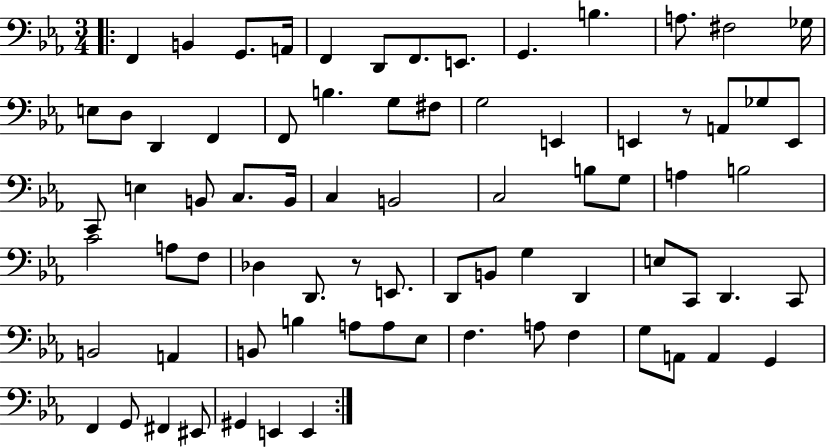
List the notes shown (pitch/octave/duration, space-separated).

F2/q B2/q G2/e. A2/s F2/q D2/e F2/e. E2/e. G2/q. B3/q. A3/e. F#3/h Gb3/s E3/e D3/e D2/q F2/q F2/e B3/q. G3/e F#3/e G3/h E2/q E2/q R/e A2/e Gb3/e E2/e C2/e E3/q B2/e C3/e. B2/s C3/q B2/h C3/h B3/e G3/e A3/q B3/h C4/h A3/e F3/e Db3/q D2/e. R/e E2/e. D2/e B2/e G3/q D2/q E3/e C2/e D2/q. C2/e B2/h A2/q B2/e B3/q A3/e A3/e Eb3/e F3/q. A3/e F3/q G3/e A2/e A2/q G2/q F2/q G2/e F#2/q E#2/e G#2/q E2/q E2/q